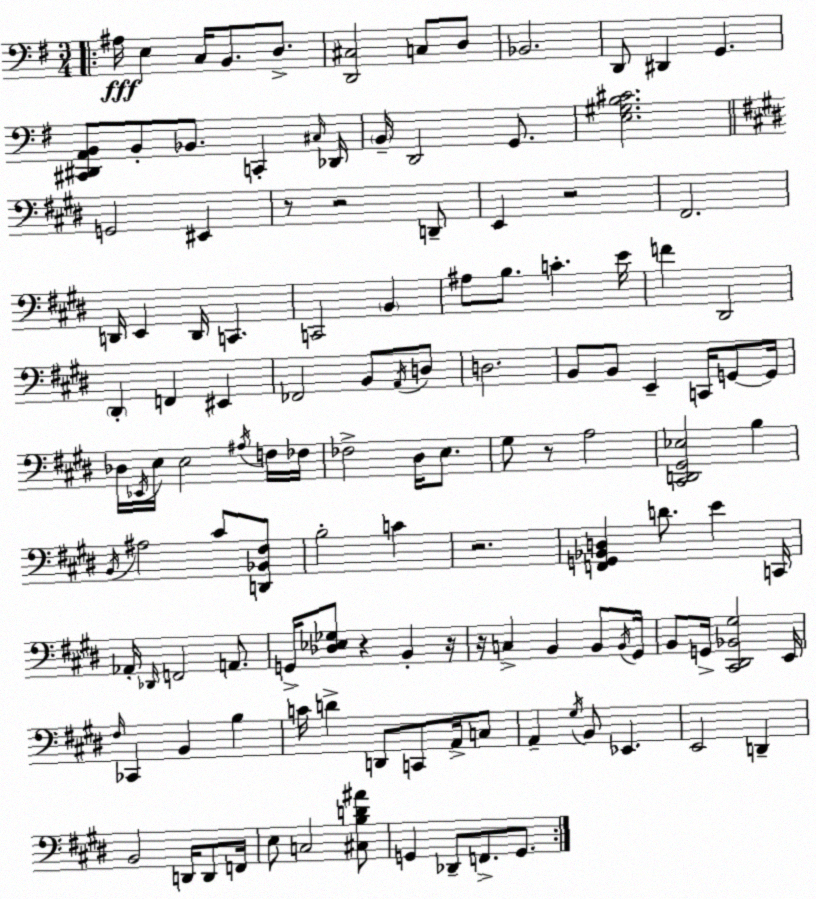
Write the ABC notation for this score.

X:1
T:
M:3/4
L:1/8
K:G clef=bass
|: !fff!^A,/2 E,2 C,/2 B,,3/2 !accent!D,3/2 | [D,,^C,]4 =C, D, | _B,,6 | D,, ^D,,2 G,,3 |
[^C,,^D,,A,,B,,] .B,, _B,,3/2 .=C,,2 {^C,/2} _D,,/2 | !tenuto!B,,/2 D,,4 G,,3/2 | [E,^G,B,^C]6 ||
K:E clef=bass
=G,,4 ^E,,2 | z z4 !tenuto!=D,, | E,,2 z4 | F,,6 |
=D,,/2 E,,2 =D,,/2 =C,,3 | =C,,4 B,,2 | ^A, B,3/2 .=C3 E/2 | =F2 D,,4 |
.D,,2 =F,,2 ^E,,2 | _F,,4 B,, {/A,,/2} =D, | =D,6 | B,, B,, !tenuto!E,,2 =C,,/2 =G,,- =G,,/2 |
_D,/2 {/_E,,/2} =E,/2 =E,4 {/^A,/2} =F,/2 _F,/2 | !accent!_F,4 D,/2 E,3/2 | G, z A,4 | [C,,=D,,G,,_E,]4 B,2 |
{/B,,/2} ^A,4 C [=D,,_B,,F,] | .B,4 =C2 | z6 | [=F,,=G,,_B,,=D,]2 =D3/2 E2 =C,,/2 |
._A,,/2 {_D,,/2} =F,,4 =A,,3/2 | !accent!=G,,/2 [_D,_E,_G,] z2 .B,,2 z/2 | z/2 !accent!=C,2 B,,2 B,, {/B,,/2} G,,/2 | B,, !accent!=G,,/2 [C,,D,,_B,,^G,]4 E,,/2 |
{F,/2} _C,,2 B,,2 B,2 | =C/2 !accent!=D2 =D,, =C,, !accent!A,,/2 =C, | !tenuto!A,,2 {/G,/2} B,, _E,,3 | E,,4 !tenuto!=D,,2 |
B,,4 =D,,/2 =D,, =F,,/2 | E, =C,4 [^C,B,=D^A] | =G,,2 !tenuto!_D,, !accent!=F,,3/2 =G,,3/2 :|